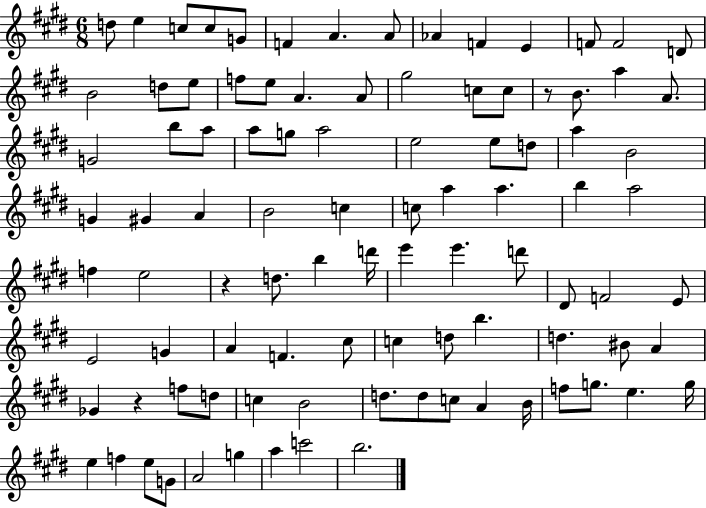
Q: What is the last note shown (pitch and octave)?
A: B5